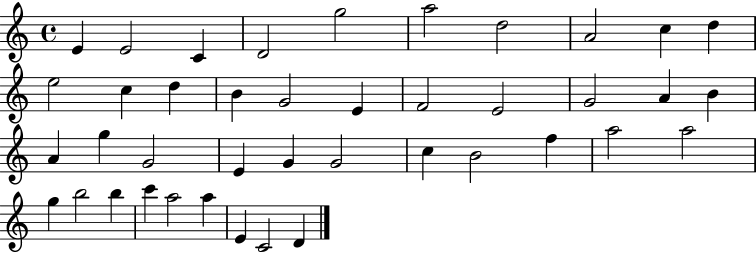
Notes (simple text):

E4/q E4/h C4/q D4/h G5/h A5/h D5/h A4/h C5/q D5/q E5/h C5/q D5/q B4/q G4/h E4/q F4/h E4/h G4/h A4/q B4/q A4/q G5/q G4/h E4/q G4/q G4/h C5/q B4/h F5/q A5/h A5/h G5/q B5/h B5/q C6/q A5/h A5/q E4/q C4/h D4/q